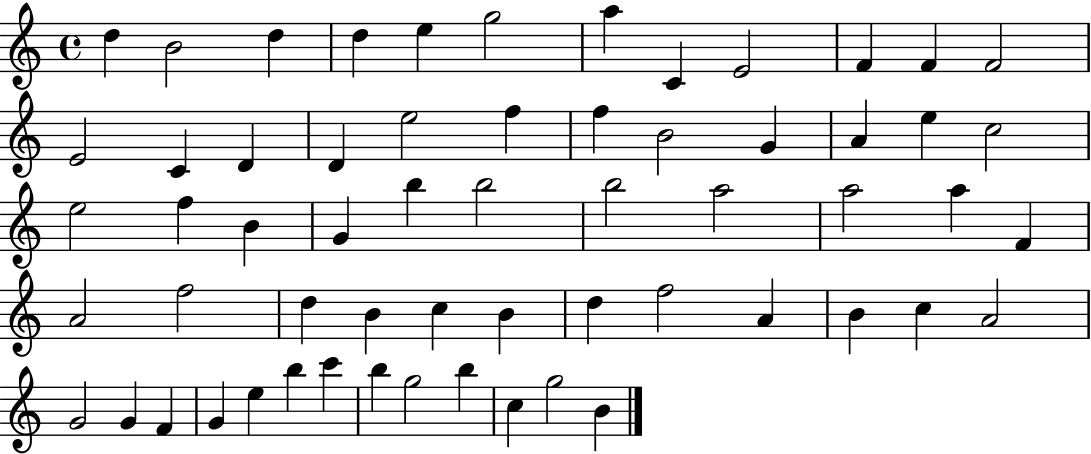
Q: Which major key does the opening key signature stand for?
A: C major